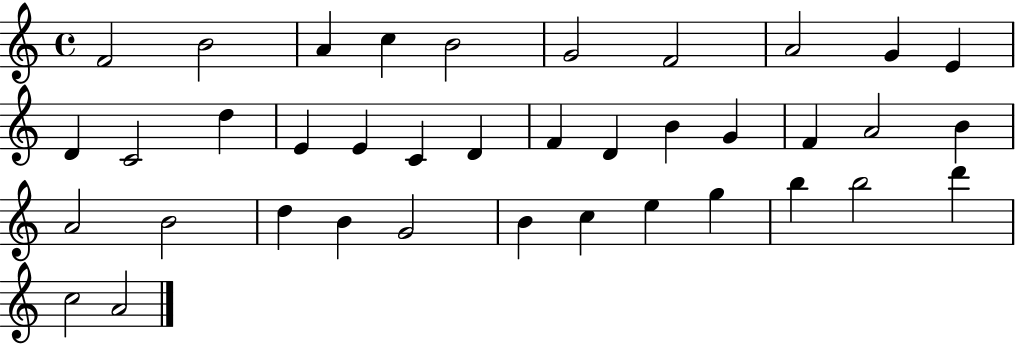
F4/h B4/h A4/q C5/q B4/h G4/h F4/h A4/h G4/q E4/q D4/q C4/h D5/q E4/q E4/q C4/q D4/q F4/q D4/q B4/q G4/q F4/q A4/h B4/q A4/h B4/h D5/q B4/q G4/h B4/q C5/q E5/q G5/q B5/q B5/h D6/q C5/h A4/h